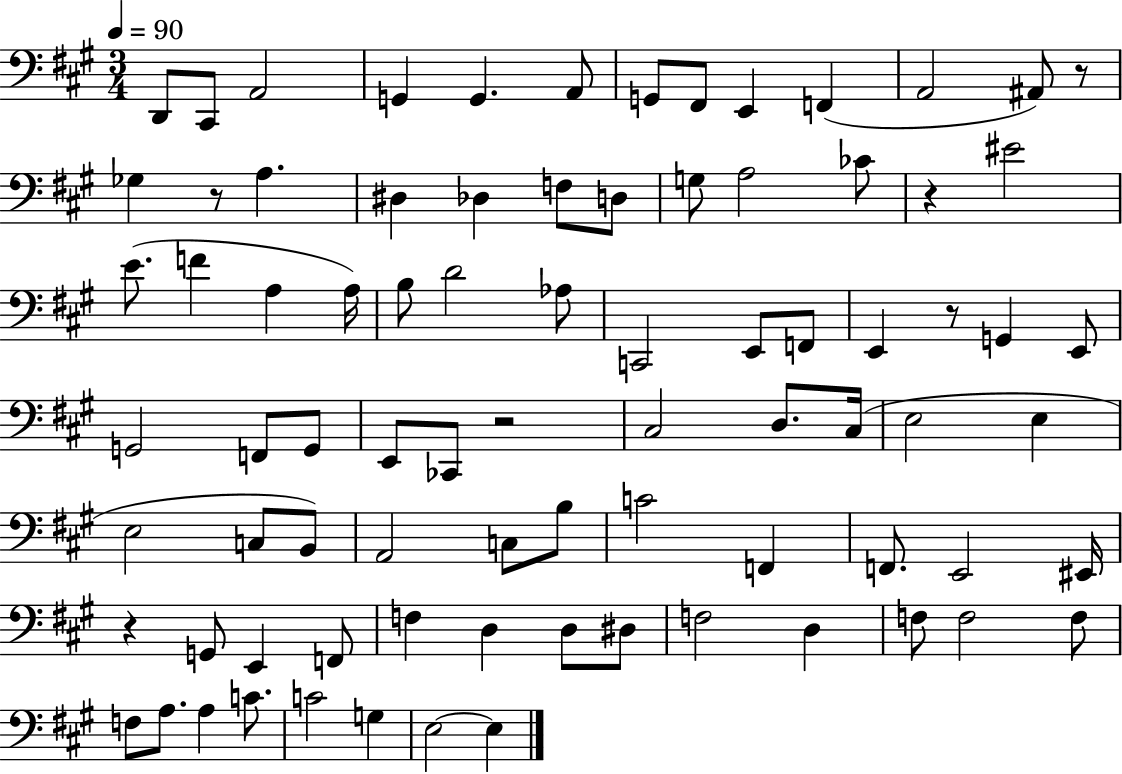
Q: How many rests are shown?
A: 6